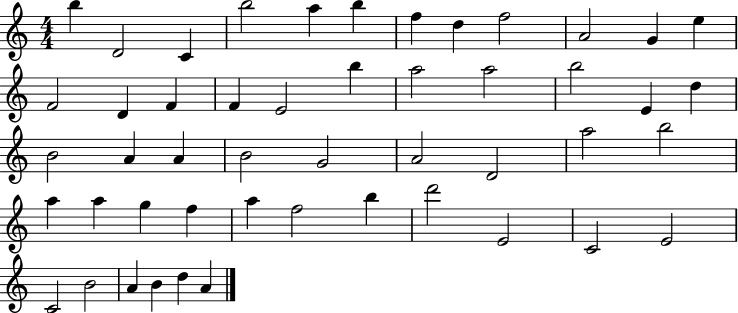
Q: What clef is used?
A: treble